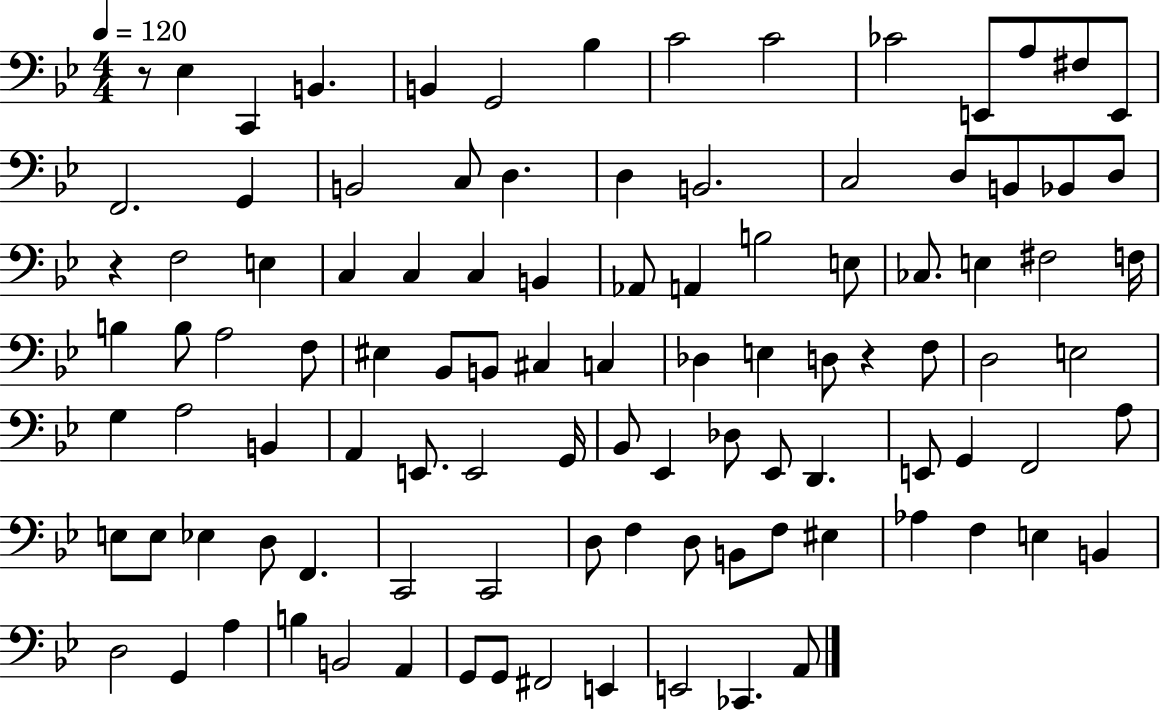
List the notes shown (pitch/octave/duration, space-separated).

R/e Eb3/q C2/q B2/q. B2/q G2/h Bb3/q C4/h C4/h Cb4/h E2/e A3/e F#3/e E2/e F2/h. G2/q B2/h C3/e D3/q. D3/q B2/h. C3/h D3/e B2/e Bb2/e D3/e R/q F3/h E3/q C3/q C3/q C3/q B2/q Ab2/e A2/q B3/h E3/e Cb3/e. E3/q F#3/h F3/s B3/q B3/e A3/h F3/e E#3/q Bb2/e B2/e C#3/q C3/q Db3/q E3/q D3/e R/q F3/e D3/h E3/h G3/q A3/h B2/q A2/q E2/e. E2/h G2/s Bb2/e Eb2/q Db3/e Eb2/e D2/q. E2/e G2/q F2/h A3/e E3/e E3/e Eb3/q D3/e F2/q. C2/h C2/h D3/e F3/q D3/e B2/e F3/e E#3/q Ab3/q F3/q E3/q B2/q D3/h G2/q A3/q B3/q B2/h A2/q G2/e G2/e F#2/h E2/q E2/h Cb2/q. A2/e